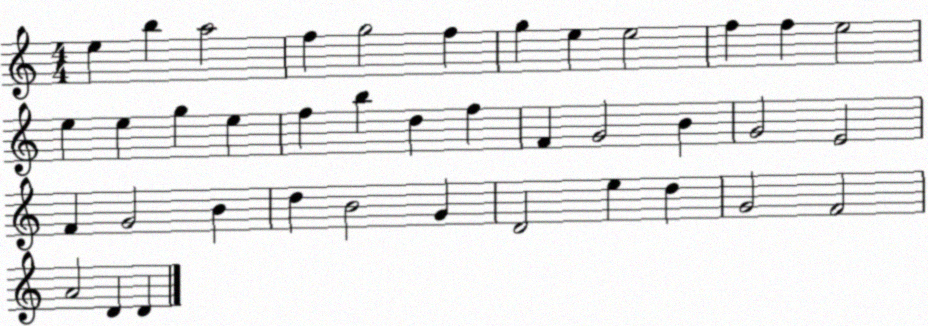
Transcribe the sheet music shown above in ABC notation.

X:1
T:
M:4/4
L:1/8
K:C
e2 b2 a4 | f2 g4 f2 | g2 e2 e4 | f2 f2 e4 |
e2 e2 g2 e2 | f2 b2 d2 f2 | F2 G4 B2 | G4 E4 |
F2 G4 B2 | d2 B4 G2 | D4 e2 d2 | G4 F4 |
A4 D2 D2 |]